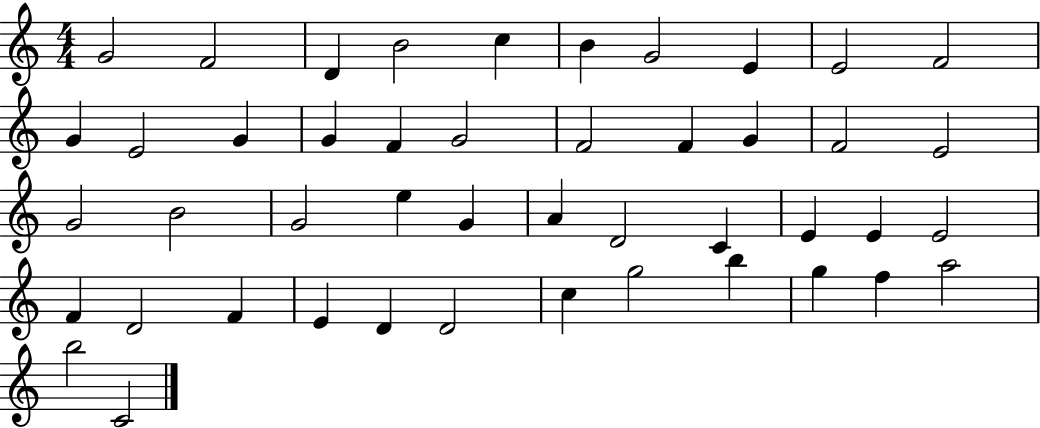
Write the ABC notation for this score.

X:1
T:
M:4/4
L:1/8
K:C
G4 F4 | D2 B4 c2 | B2 G4 E2 | E4 F4 |
G2 E4 G2 | G2 F2 G4 | F4 F2 G2 | F4 E4 |
G4 B4 | G4 e2 G2 | A2 D4 C2 | E2 E2 E4 |
F2 D4 F2 | E2 D2 D4 | c2 g4 b2 | g2 f2 a4 |
b4 C4 |]